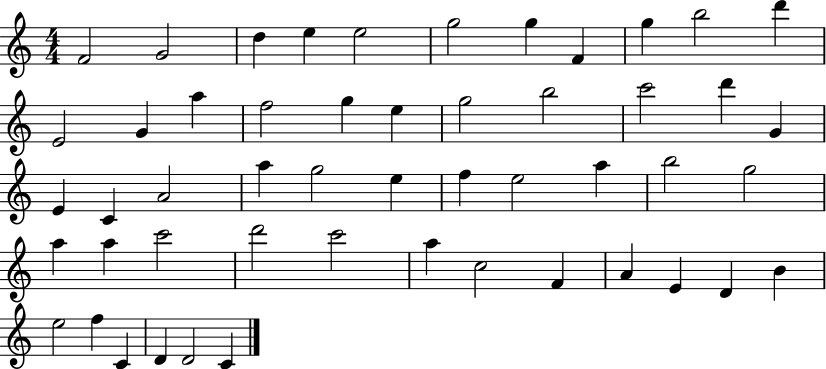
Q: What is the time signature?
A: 4/4